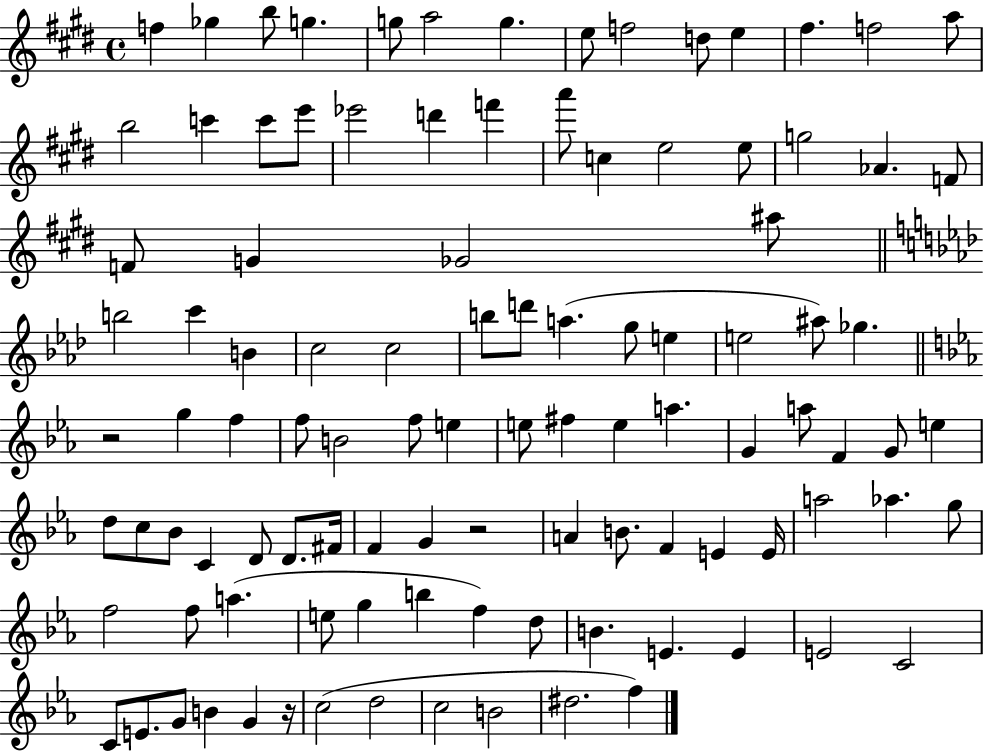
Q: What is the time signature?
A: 4/4